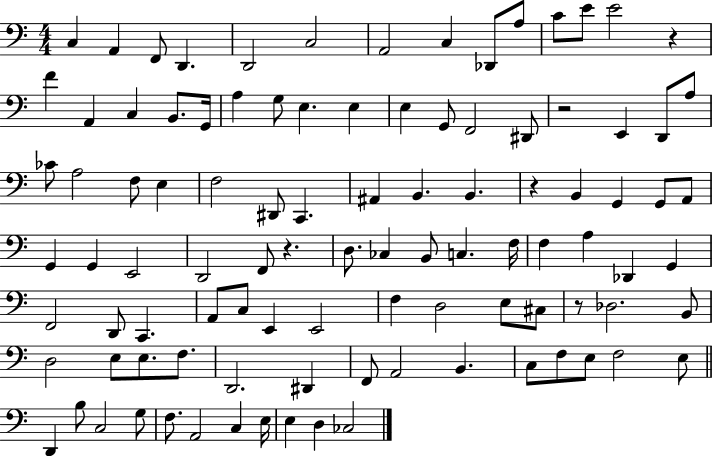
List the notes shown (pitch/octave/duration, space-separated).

C3/q A2/q F2/e D2/q. D2/h C3/h A2/h C3/q Db2/e A3/e C4/e E4/e E4/h R/q F4/q A2/q C3/q B2/e. G2/s A3/q G3/e E3/q. E3/q E3/q G2/e F2/h D#2/e R/h E2/q D2/e A3/e Cb4/e A3/h F3/e E3/q F3/h D#2/e C2/q. A#2/q B2/q. B2/q. R/q B2/q G2/q G2/e A2/e G2/q G2/q E2/h D2/h F2/e R/q. D3/e. Cb3/q B2/e C3/q. F3/s F3/q A3/q Db2/q G2/q F2/h D2/e C2/q. A2/e C3/e E2/q E2/h F3/q D3/h E3/e C#3/e R/e Db3/h. B2/e D3/h E3/e E3/e. F3/e. D2/h. D#2/q F2/e A2/h B2/q. C3/e F3/e E3/e F3/h E3/e D2/q B3/e C3/h G3/e F3/e. A2/h C3/q E3/s E3/q D3/q Cb3/h